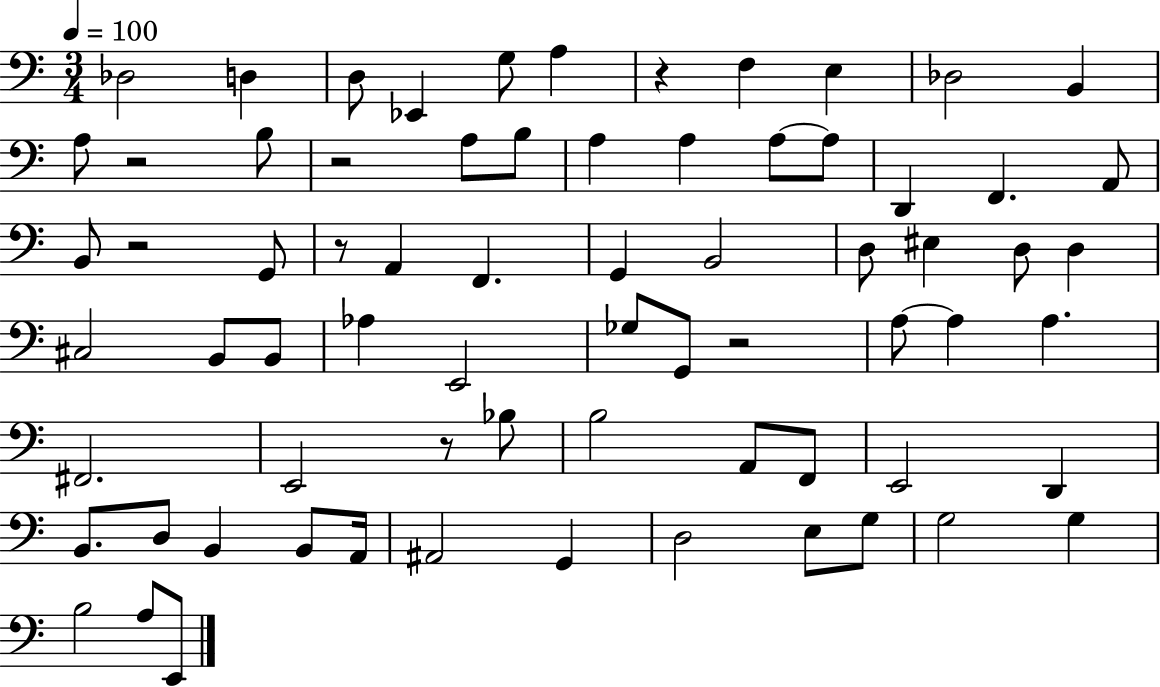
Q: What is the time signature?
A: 3/4